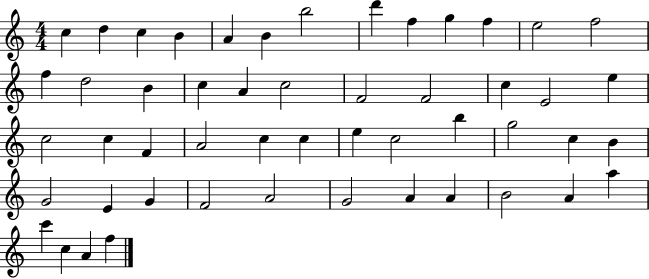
{
  \clef treble
  \numericTimeSignature
  \time 4/4
  \key c \major
  c''4 d''4 c''4 b'4 | a'4 b'4 b''2 | d'''4 f''4 g''4 f''4 | e''2 f''2 | \break f''4 d''2 b'4 | c''4 a'4 c''2 | f'2 f'2 | c''4 e'2 e''4 | \break c''2 c''4 f'4 | a'2 c''4 c''4 | e''4 c''2 b''4 | g''2 c''4 b'4 | \break g'2 e'4 g'4 | f'2 a'2 | g'2 a'4 a'4 | b'2 a'4 a''4 | \break c'''4 c''4 a'4 f''4 | \bar "|."
}